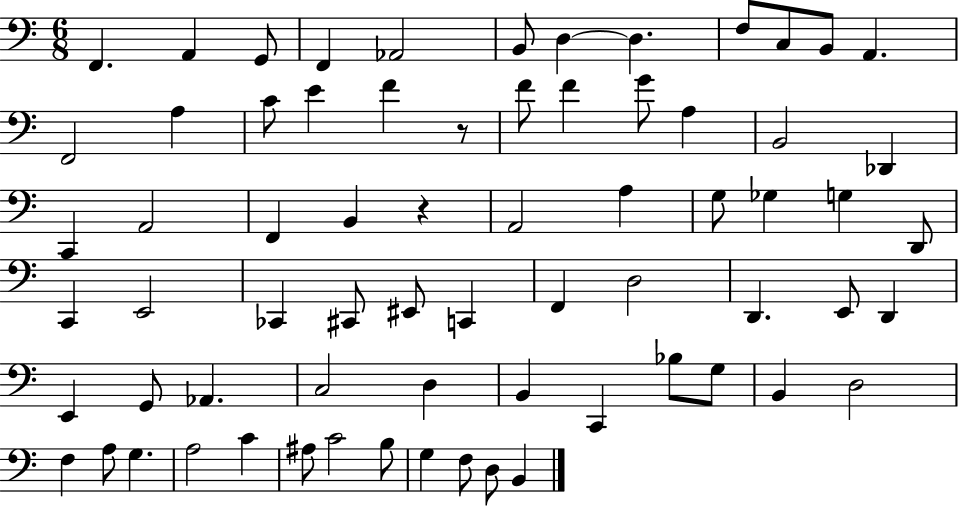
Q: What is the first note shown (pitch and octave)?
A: F2